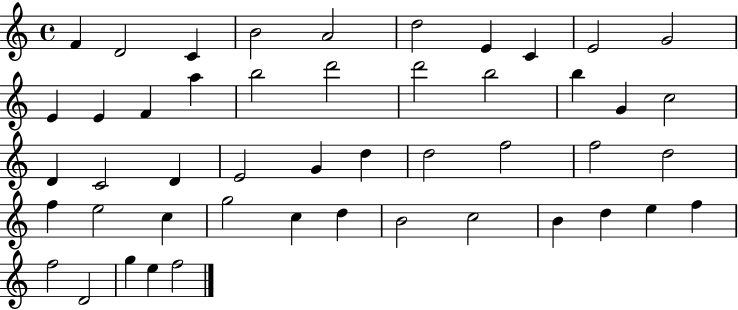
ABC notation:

X:1
T:
M:C
L:1/8
K:C
F2 D4 C2 | B4 A4 | d4 E2 C2 | E4 G4 |
E2 E2 F2 a2 | b4 d'4 | d'4 b4 | b2 G2 c4 |
D2 C4 D2 | E4 G2 d2 | d4 f4 | f4 d4 |
f2 e4 c2 | g4 c2 d2 | B4 c4 | B2 d2 e2 f2 |
f4 D4 | g2 e2 f4 |]